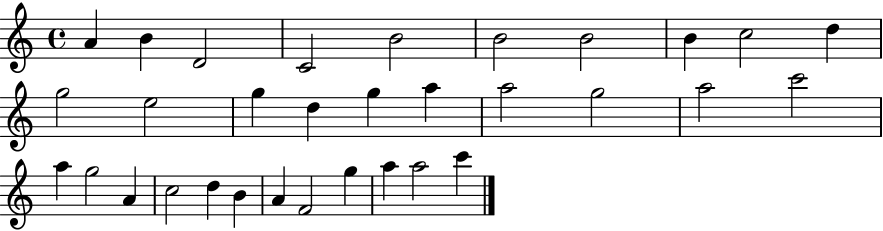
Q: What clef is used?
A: treble